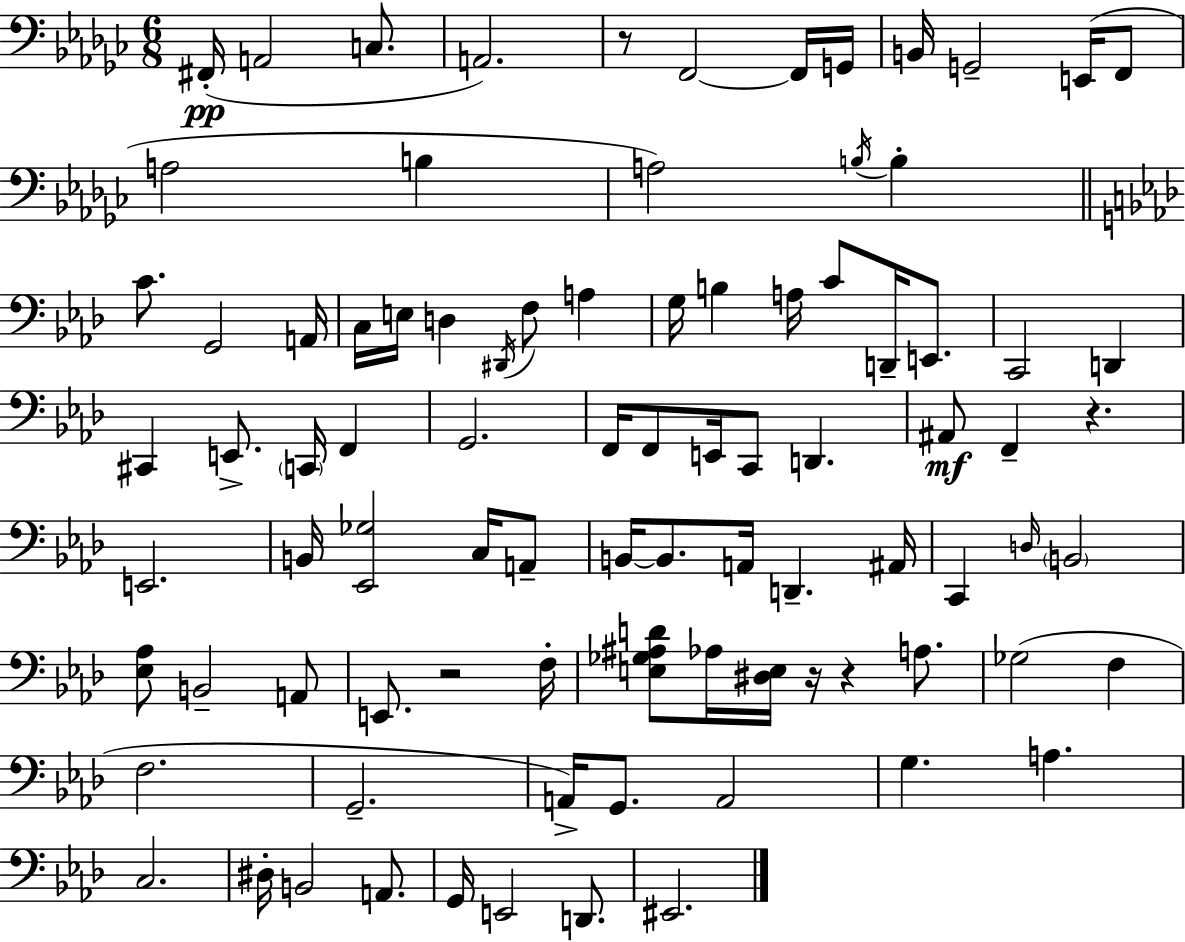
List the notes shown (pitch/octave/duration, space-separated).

F#2/s A2/h C3/e. A2/h. R/e F2/h F2/s G2/s B2/s G2/h E2/s F2/e A3/h B3/q A3/h {B3/s} B3/q C4/e. G2/h A2/s C3/s E3/s D3/q {D#2/s} F3/e A3/q G3/s B3/q A3/s C4/e D2/s E2/e. C2/h D2/q C#2/q E2/e. C2/s F2/q G2/h. F2/s F2/e E2/s C2/e D2/q. A#2/e F2/q R/q. E2/h. B2/s [Eb2,Gb3]/h C3/s A2/e B2/s B2/e. A2/s D2/q. A#2/s C2/q {D3/s} B2/h [Eb3,Ab3]/e B2/h A2/e E2/e. R/h F3/s [E3,Gb3,A#3,D4]/e Ab3/s [D#3,E3]/s R/s R/q A3/e. Gb3/h F3/q F3/h. G2/h. A2/s G2/e. A2/h G3/q. A3/q. C3/h. D#3/s B2/h A2/e. G2/s E2/h D2/e. E#2/h.